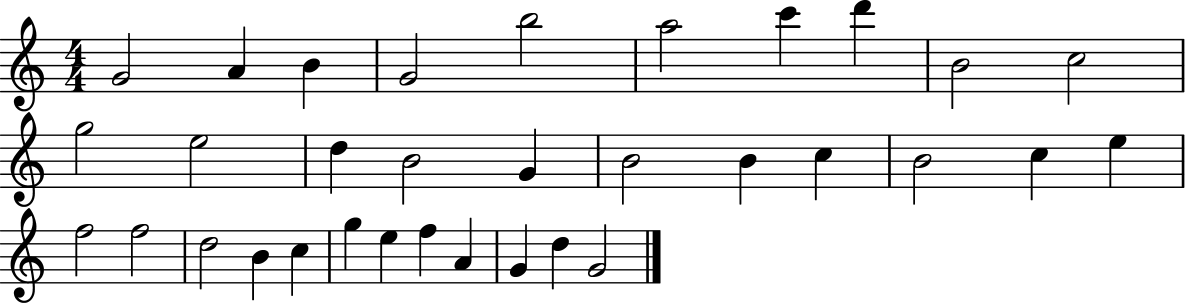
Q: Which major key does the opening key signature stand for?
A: C major